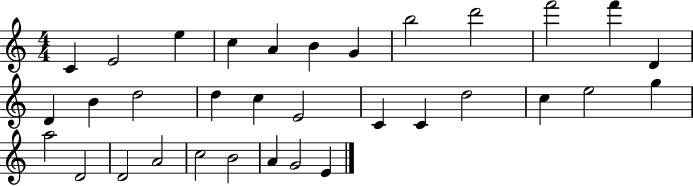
X:1
T:
M:4/4
L:1/8
K:C
C2 E4 e2 | c2 A2 B2 G2 | b4 d'4 | f'4 f'2 D2 |
D2 B2 d4 | d2 c2 E4 | C2 C2 d4 | c2 e4 g2 |
a4 D4 | D4 A4 | c4 B4 | A2 G4 E2 |]